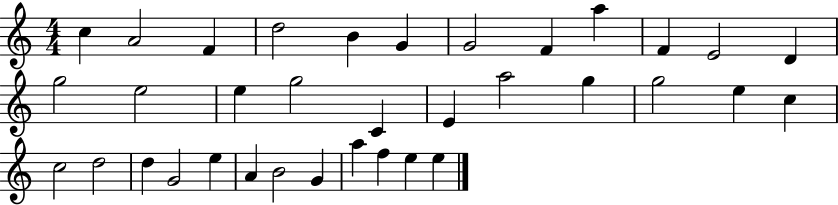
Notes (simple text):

C5/q A4/h F4/q D5/h B4/q G4/q G4/h F4/q A5/q F4/q E4/h D4/q G5/h E5/h E5/q G5/h C4/q E4/q A5/h G5/q G5/h E5/q C5/q C5/h D5/h D5/q G4/h E5/q A4/q B4/h G4/q A5/q F5/q E5/q E5/q